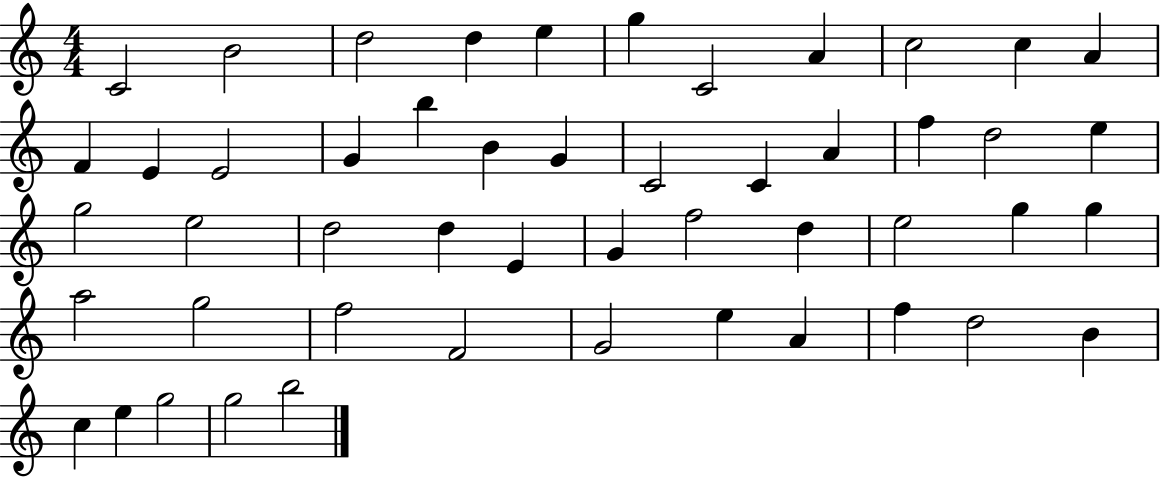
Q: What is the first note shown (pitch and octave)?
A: C4